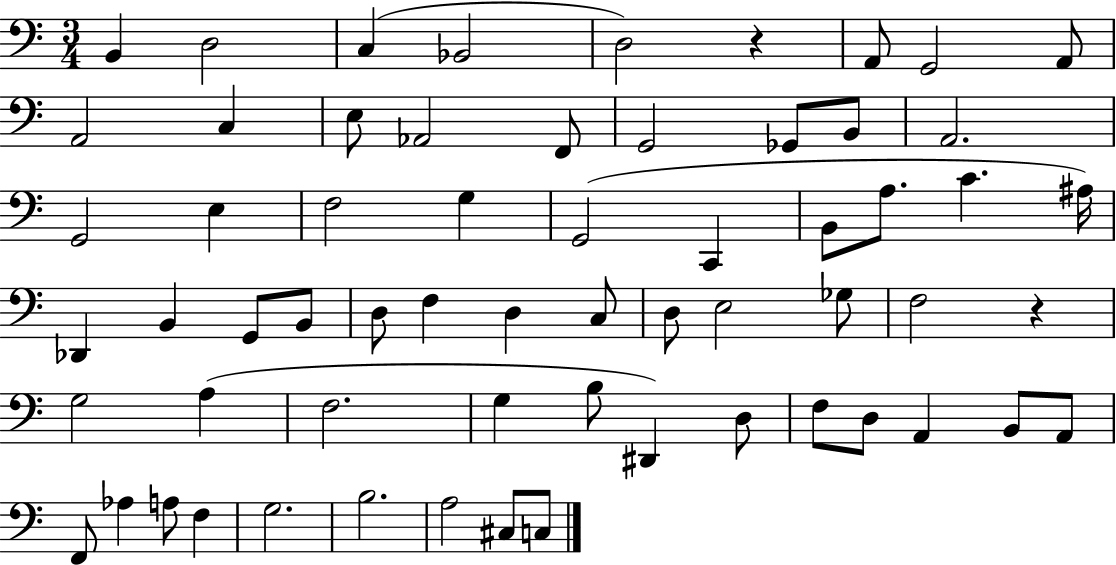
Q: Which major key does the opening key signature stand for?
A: C major